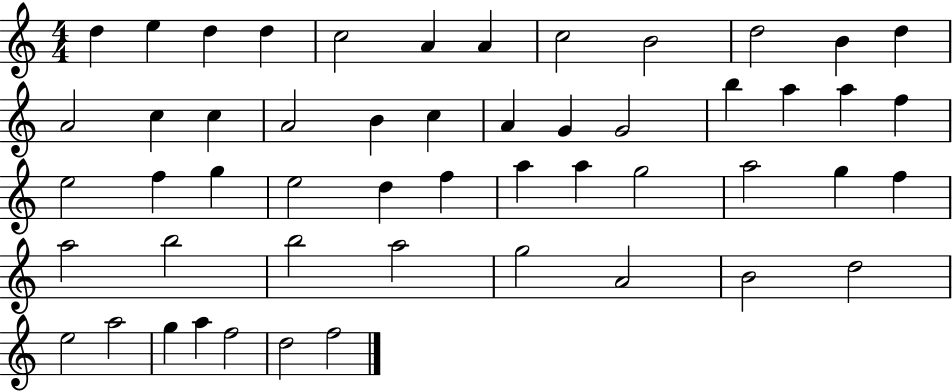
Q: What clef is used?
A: treble